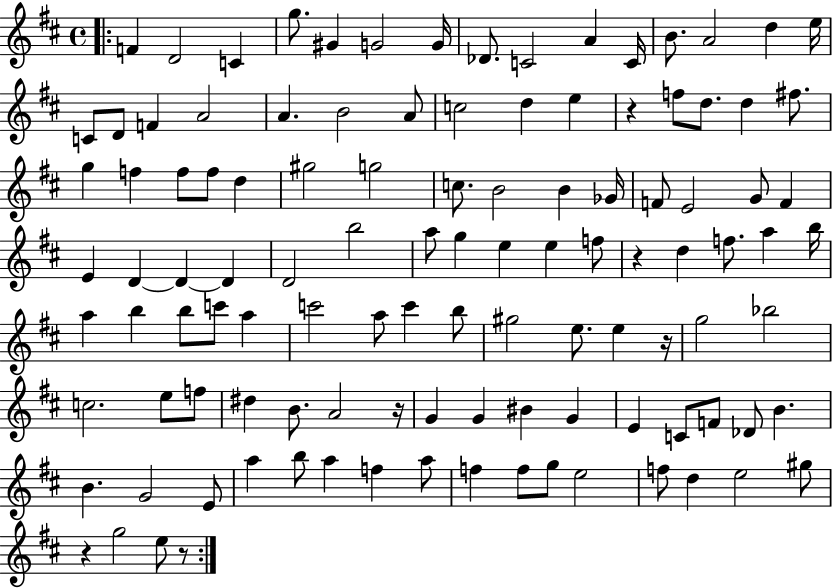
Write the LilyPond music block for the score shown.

{
  \clef treble
  \time 4/4
  \defaultTimeSignature
  \key d \major
  \repeat volta 2 { \bar ".|:" f'4 d'2 c'4 | g''8. gis'4 g'2 g'16 | des'8. c'2 a'4 c'16 | b'8. a'2 d''4 e''16 | \break c'8 d'8 f'4 a'2 | a'4. b'2 a'8 | c''2 d''4 e''4 | r4 f''8 d''8. d''4 fis''8. | \break g''4 f''4 f''8 f''8 d''4 | gis''2 g''2 | c''8. b'2 b'4 ges'16 | f'8 e'2 g'8 f'4 | \break e'4 d'4~ d'4~ d'4 | d'2 b''2 | a''8 g''4 e''4 e''4 f''8 | r4 d''4 f''8. a''4 b''16 | \break a''4 b''4 b''8 c'''8 a''4 | c'''2 a''8 c'''4 b''8 | gis''2 e''8. e''4 r16 | g''2 bes''2 | \break c''2. e''8 f''8 | dis''4 b'8. a'2 r16 | g'4 g'4 bis'4 g'4 | e'4 c'8 f'8 des'8 b'4. | \break b'4. g'2 e'8 | a''4 b''8 a''4 f''4 a''8 | f''4 f''8 g''8 e''2 | f''8 d''4 e''2 gis''8 | \break r4 g''2 e''8 r8 | }
}